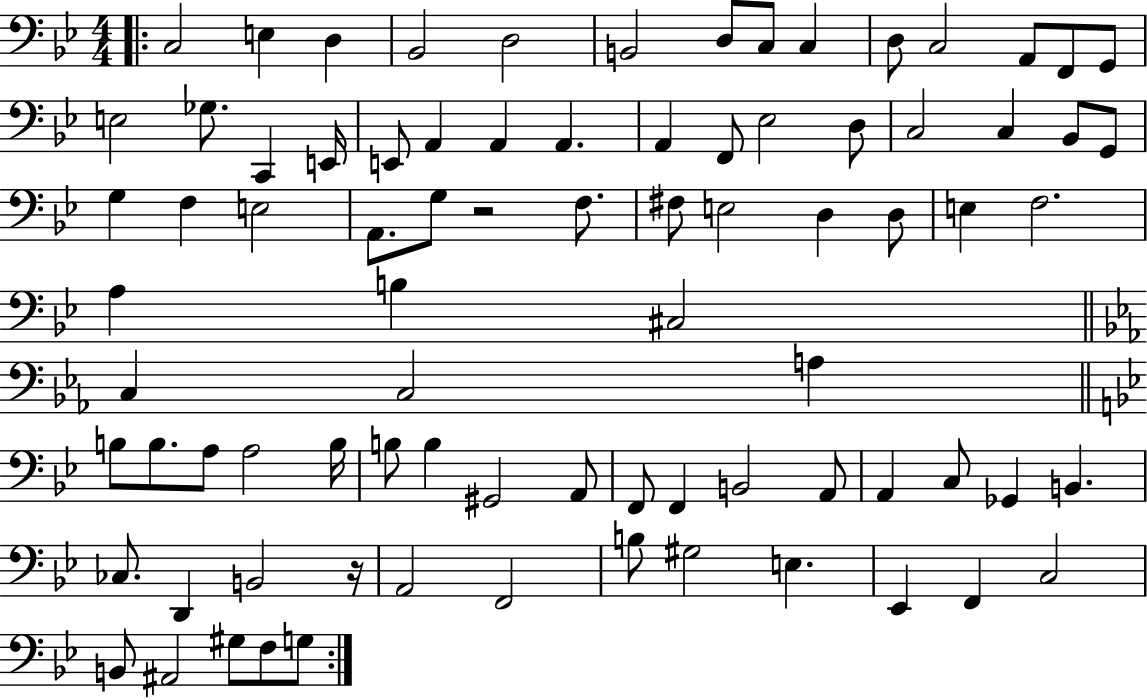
C3/h E3/q D3/q Bb2/h D3/h B2/h D3/e C3/e C3/q D3/e C3/h A2/e F2/e G2/e E3/h Gb3/e. C2/q E2/s E2/e A2/q A2/q A2/q. A2/q F2/e Eb3/h D3/e C3/h C3/q Bb2/e G2/e G3/q F3/q E3/h A2/e. G3/e R/h F3/e. F#3/e E3/h D3/q D3/e E3/q F3/h. A3/q B3/q C#3/h C3/q C3/h A3/q B3/e B3/e. A3/e A3/h B3/s B3/e B3/q G#2/h A2/e F2/e F2/q B2/h A2/e A2/q C3/e Gb2/q B2/q. Cb3/e. D2/q B2/h R/s A2/h F2/h B3/e G#3/h E3/q. Eb2/q F2/q C3/h B2/e A#2/h G#3/e F3/e G3/e